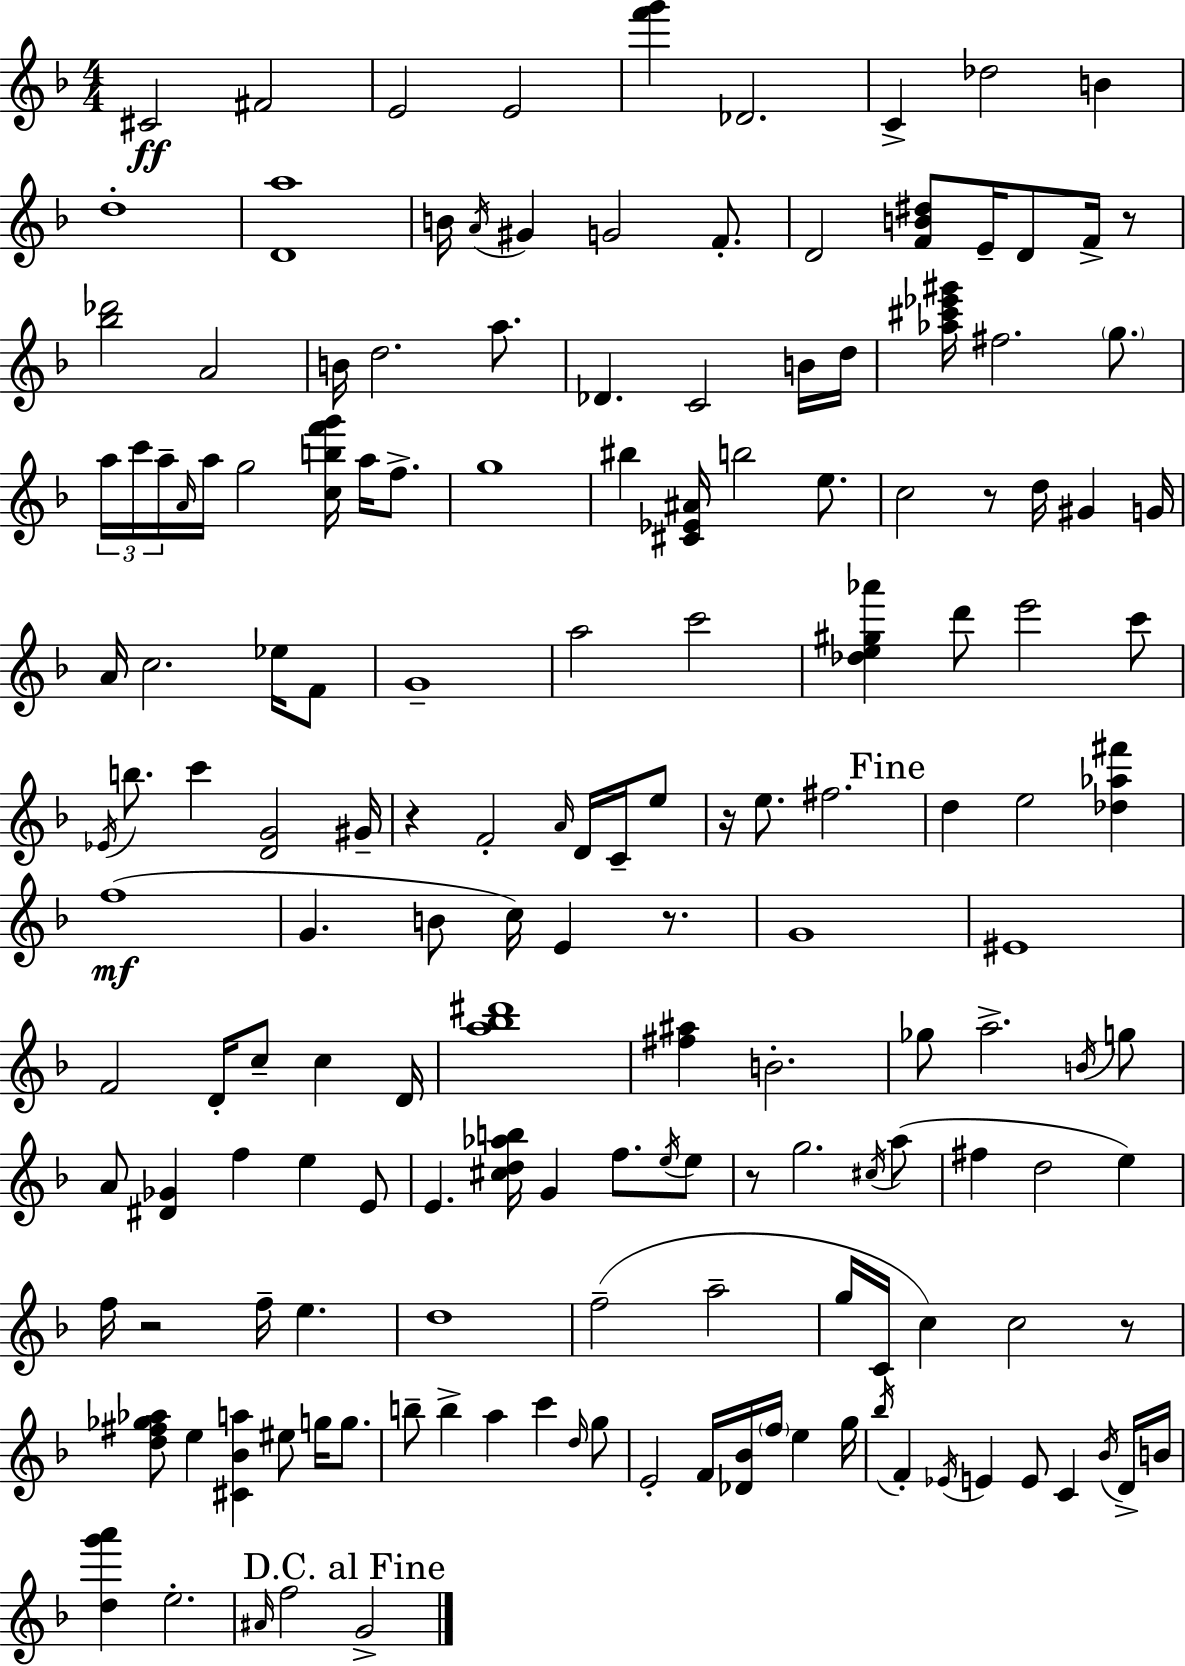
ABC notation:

X:1
T:
M:4/4
L:1/8
K:F
!ff!^C4 ^F4 | E4 E4 | [f'g']2 _D6 | !accent!C2 _d4 =B2 |
.d8 | [Da]8 | =B/2 {/A/2} ^G2 =G4 .F3/2 | D4 [F=B^d] !tenuto!E/2 =D !accent!F/2 z |
[b_d']4 A4 | =B/2 d6 a3/2 | _D3 C4 =B/2 =d/2 | [_a^c'_e'^g']/2 ^f6 =g3/2 |
(3a/2 c'/2 !tenuto!a/2 {A/2} a/2 g4 [c=bf'g']/2 a/2 !accent!f3/2 | g8 | ^b2 [^C_E^A]/2 =b4 =e3/2 | c4 z d/2 ^G2 =G/2 |
A/2 c6 _e/2 F | !tenuto!G8 | a4 c'4 | [_de^g_a']2 =d' e'4 c' |
{/_E/2} =b3/2 c'2 [DG]4 !tenuto!^G/2 | z2 .F4 {A/2} D/2 !tenuto!C/2 e | z/2 e3/2 ^f6 "^Fine"| d2 e4 [_d_a^f']2 |
(!mf!f8 | G3 =B c/2) E2 z3/2 | G8 | ^E8 |
F4 .D/2 !tenuto!c c2 D/2 | [ab^d']8 | [^f^a]2 .=B6 | _g !accent!a6 {/=B/2} =g |
A [^D_G]2 f2 e2 E | E3 [^cd_a=b]/2 G2 f3/2 {/e/2} e | z g6 {/^c/2} (a | ^f2 d4 e2) |
f/2 z4 !tenuto!f/2 e3 | d8 | (!tenuto!f4 !tenuto!a4 | g/2 C/2 c2) c4 z |
[d^f_g_a] e2 [^CB=a]2 ^e =g/2 =g3/2 | !tenuto!=b !accent!=b2 a2 c'2 {d/2} g | .E4 F/2 [_DB]/2 f/2 e2 g/2 | {/b/2} .F2 {/_E/2} =E2 =E C2 {/B/2} !accent!D/2 =B/2 |
[dg'a']2 .e6 | {^A/2} f4 !accent!G4 "^D.C. al Fine"|]